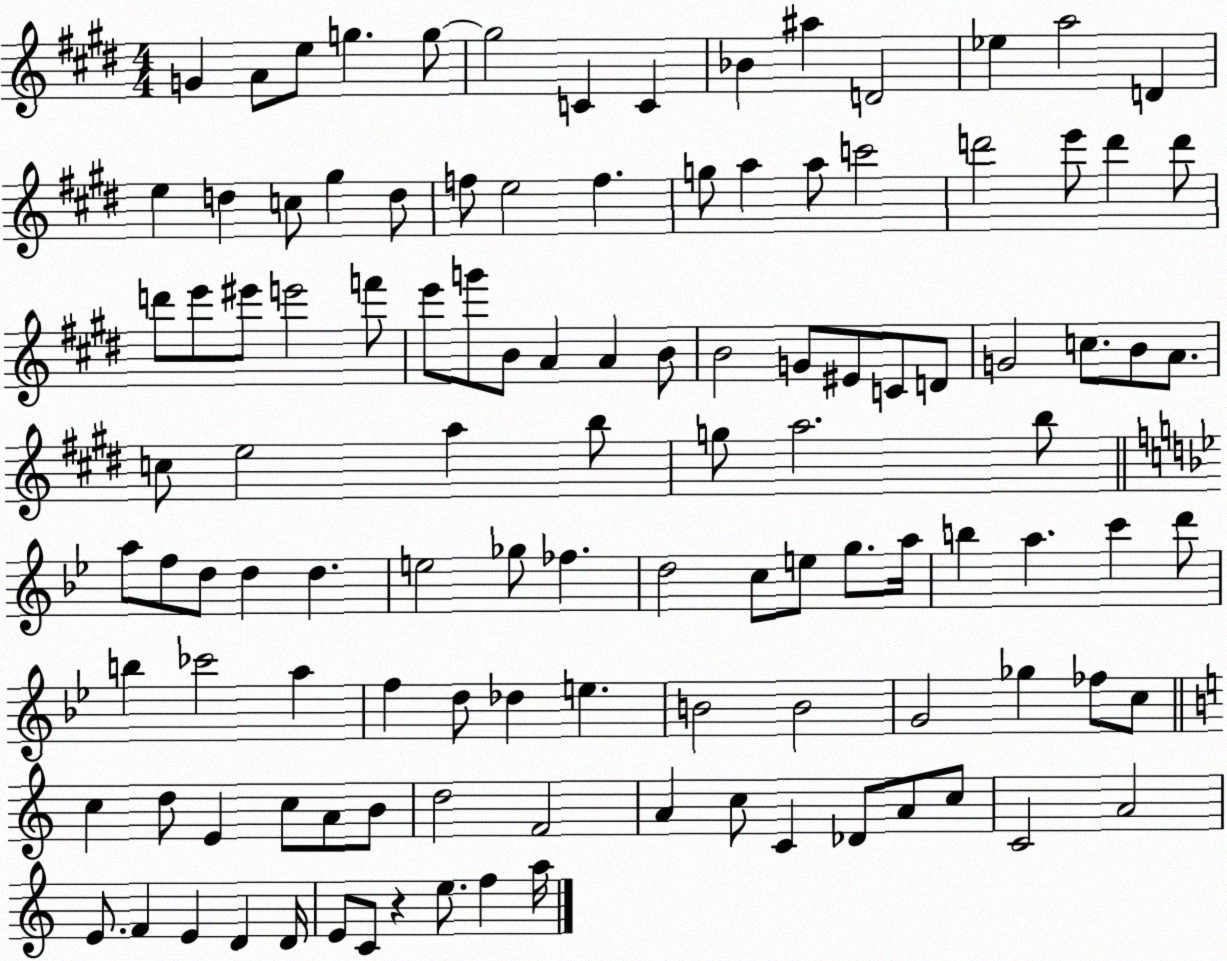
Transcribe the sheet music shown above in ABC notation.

X:1
T:
M:4/4
L:1/8
K:E
=G2 A e =g3 =g- | =g4 =C2 =C2 | _B2 ^a2 =D4 | _e2 a4 =D2 |
e2 =d2 =c g2 =d | =f e4 =f3 | =g a2 a =c'4 | =d'4 e' =d'2 =d' |
=d' e' ^e' =e'4 =f' | e' =g' B A2 A2 B | B4 =G ^E =C =D | =G4 =c3/2 B A3/2 |
=c e4 a2 b | =g a6 b ||
K:Bb
a f d d2 d3 | =e4 _g _f3 | d4 c =e g3/2 a/2 | =b2 a3 c'2 d' |
=b2 _c'4 a2 | f2 d _d2 =e3 | =B4 =B4 | G4 _g2 _f c ||
K:C
c2 d E2 c A B | d4 F4 | A2 c C2 _D A c | C4 A4 |
E3/2 F2 E2 D2 D/2 | E C z2 e3/2 f2 a/2 |]